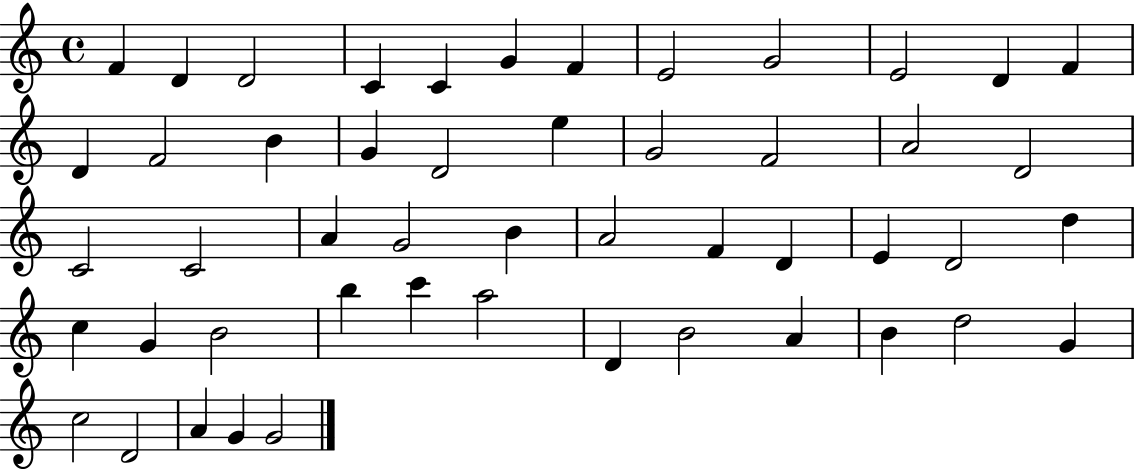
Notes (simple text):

F4/q D4/q D4/h C4/q C4/q G4/q F4/q E4/h G4/h E4/h D4/q F4/q D4/q F4/h B4/q G4/q D4/h E5/q G4/h F4/h A4/h D4/h C4/h C4/h A4/q G4/h B4/q A4/h F4/q D4/q E4/q D4/h D5/q C5/q G4/q B4/h B5/q C6/q A5/h D4/q B4/h A4/q B4/q D5/h G4/q C5/h D4/h A4/q G4/q G4/h